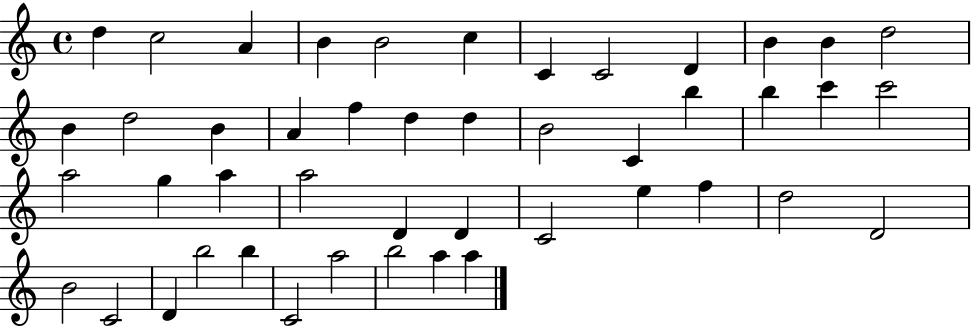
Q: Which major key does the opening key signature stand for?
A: C major